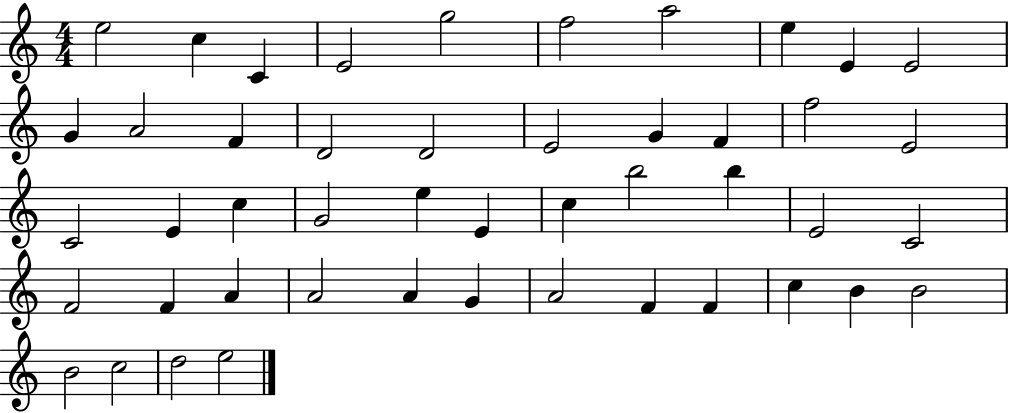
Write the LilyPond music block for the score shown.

{
  \clef treble
  \numericTimeSignature
  \time 4/4
  \key c \major
  e''2 c''4 c'4 | e'2 g''2 | f''2 a''2 | e''4 e'4 e'2 | \break g'4 a'2 f'4 | d'2 d'2 | e'2 g'4 f'4 | f''2 e'2 | \break c'2 e'4 c''4 | g'2 e''4 e'4 | c''4 b''2 b''4 | e'2 c'2 | \break f'2 f'4 a'4 | a'2 a'4 g'4 | a'2 f'4 f'4 | c''4 b'4 b'2 | \break b'2 c''2 | d''2 e''2 | \bar "|."
}